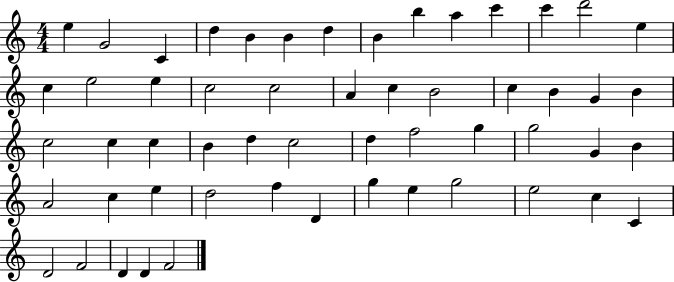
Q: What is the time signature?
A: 4/4